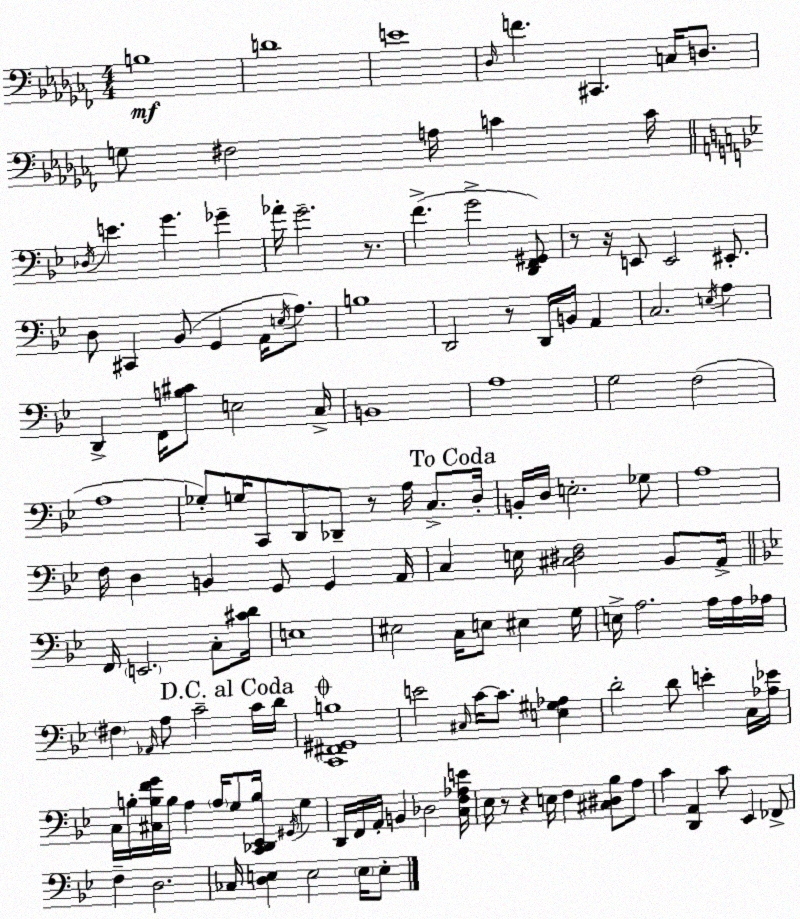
X:1
T:
M:4/4
L:1/8
K:Abm clef=bass
!mf!=B,8 | =D8 | =E8 | {D,/2} =F3 ^C,,3 =C,/2 =D,3/2 |
=G, ^F,4 =A,/2 =C2 =C/2 ||
K:Bb clef=bass
{/_D,/2} =E3 G3 !tenuto!_G2 | ._A/2 !tenuto!G6 z3/2 | (!accent!F3 !accent!G4 [D,,F,,^G,,]) | z z/2 =E,, =E,,4 .^E,,3/2 |
D, ^C,,2 (B,, G,,2 A,,/2 {/=E,/2} A,3/2) | =B,8 | D,,4 z D,,/2 =B,,/2 A,,2 | C,6 {/=E,/2} A,2 |
!accent!D,,2 F,,/2 [=B,^C] =E,4 !accent!=C,/2 | =B,,8 | A,8 | G,4 (F,4 |
A,8 | ._G,) =G,/2 C,, D,, !tenuto!_D,, z A,/2 !accent!C,3/2 .=D,/2 "^To Coda"| .=B,,/2 D,/2 .=E,6 _G, | A,8 |
F,/2 D,2 =B,,2 G,, G,,2 A,,/2 | C,2 =E,/2 [^C,^D,F,]4 B,, !accent!A,,/2 ||
K:Bb clef=bass
F,,/2 =E,,6 .C, [^CD]/2 | =E,8 | ^E,4 C,/2 =E, ^E,2 G,/2 | !accent!=E,/2 A,6 A,/2 A,/2 _A,/2 |
^F,2 {_A,,/2} =A, !tenuto!C4 C/2 D/2 "^D.C. al Coda"| !coda![C,,^F,,^G,,=B,]8 | =E4 {^C,/2} =C/2- =C3/2 [=E,^G,_A,]2 | .D4 D .=E2 C,/2 [_A,_E]/2 |
C,/2 .=B,/2 [^C,=B,FG]/2 =B,/2 A,2 A,/2 G, [=C,,_D,,E,,=B,]/2 {/^G,,/2} =G,2 | D,,/2 F,,/2 .A,,/2 =B,,2 _D,4 [C,F,_A,=E]/2 | E,/2 z z2 =E,/2 F,2 [^C,^D,B,] A, | C2 [D,,A,,]2 C E,,2 !accent!_F,, |
!tenuto!F,2 D,6 | _C,/2 [D,=E,]2 =E,4 =E,/2 .=E, |]